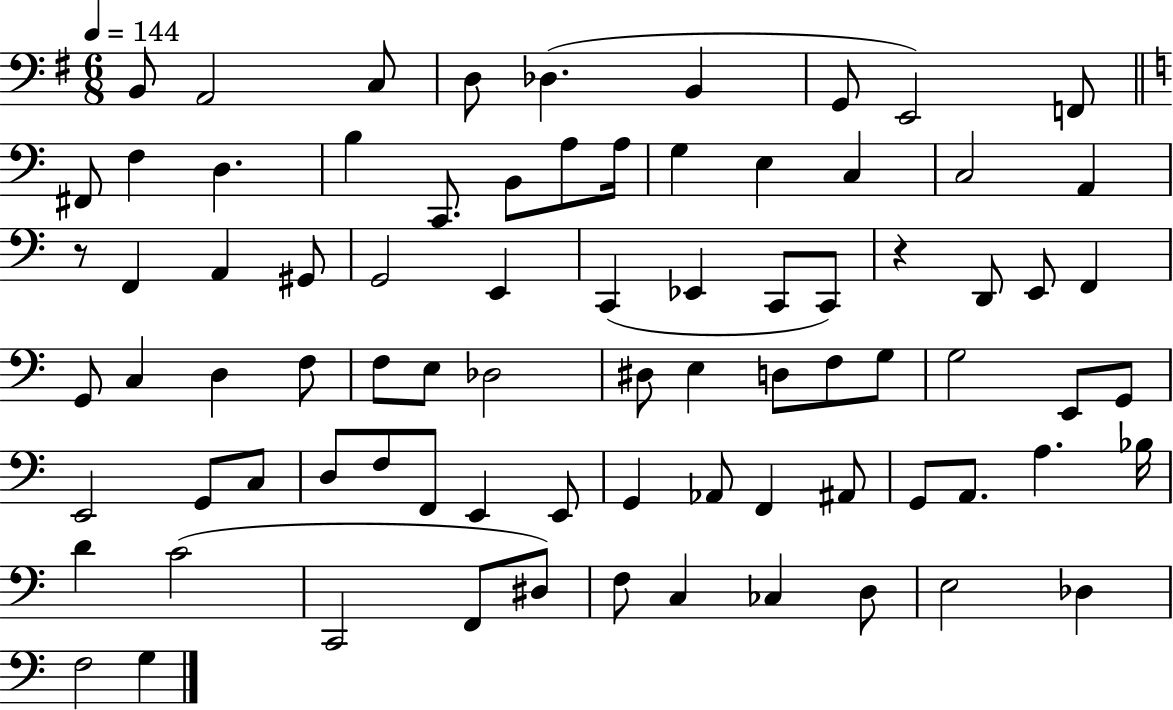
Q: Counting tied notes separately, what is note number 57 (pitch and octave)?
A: E2